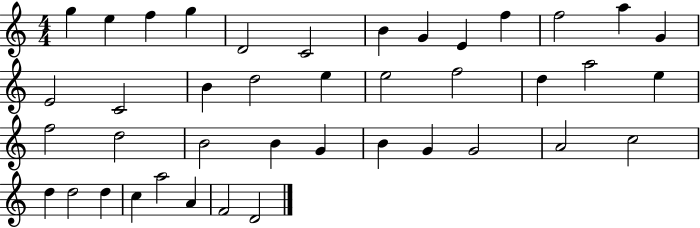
G5/q E5/q F5/q G5/q D4/h C4/h B4/q G4/q E4/q F5/q F5/h A5/q G4/q E4/h C4/h B4/q D5/h E5/q E5/h F5/h D5/q A5/h E5/q F5/h D5/h B4/h B4/q G4/q B4/q G4/q G4/h A4/h C5/h D5/q D5/h D5/q C5/q A5/h A4/q F4/h D4/h